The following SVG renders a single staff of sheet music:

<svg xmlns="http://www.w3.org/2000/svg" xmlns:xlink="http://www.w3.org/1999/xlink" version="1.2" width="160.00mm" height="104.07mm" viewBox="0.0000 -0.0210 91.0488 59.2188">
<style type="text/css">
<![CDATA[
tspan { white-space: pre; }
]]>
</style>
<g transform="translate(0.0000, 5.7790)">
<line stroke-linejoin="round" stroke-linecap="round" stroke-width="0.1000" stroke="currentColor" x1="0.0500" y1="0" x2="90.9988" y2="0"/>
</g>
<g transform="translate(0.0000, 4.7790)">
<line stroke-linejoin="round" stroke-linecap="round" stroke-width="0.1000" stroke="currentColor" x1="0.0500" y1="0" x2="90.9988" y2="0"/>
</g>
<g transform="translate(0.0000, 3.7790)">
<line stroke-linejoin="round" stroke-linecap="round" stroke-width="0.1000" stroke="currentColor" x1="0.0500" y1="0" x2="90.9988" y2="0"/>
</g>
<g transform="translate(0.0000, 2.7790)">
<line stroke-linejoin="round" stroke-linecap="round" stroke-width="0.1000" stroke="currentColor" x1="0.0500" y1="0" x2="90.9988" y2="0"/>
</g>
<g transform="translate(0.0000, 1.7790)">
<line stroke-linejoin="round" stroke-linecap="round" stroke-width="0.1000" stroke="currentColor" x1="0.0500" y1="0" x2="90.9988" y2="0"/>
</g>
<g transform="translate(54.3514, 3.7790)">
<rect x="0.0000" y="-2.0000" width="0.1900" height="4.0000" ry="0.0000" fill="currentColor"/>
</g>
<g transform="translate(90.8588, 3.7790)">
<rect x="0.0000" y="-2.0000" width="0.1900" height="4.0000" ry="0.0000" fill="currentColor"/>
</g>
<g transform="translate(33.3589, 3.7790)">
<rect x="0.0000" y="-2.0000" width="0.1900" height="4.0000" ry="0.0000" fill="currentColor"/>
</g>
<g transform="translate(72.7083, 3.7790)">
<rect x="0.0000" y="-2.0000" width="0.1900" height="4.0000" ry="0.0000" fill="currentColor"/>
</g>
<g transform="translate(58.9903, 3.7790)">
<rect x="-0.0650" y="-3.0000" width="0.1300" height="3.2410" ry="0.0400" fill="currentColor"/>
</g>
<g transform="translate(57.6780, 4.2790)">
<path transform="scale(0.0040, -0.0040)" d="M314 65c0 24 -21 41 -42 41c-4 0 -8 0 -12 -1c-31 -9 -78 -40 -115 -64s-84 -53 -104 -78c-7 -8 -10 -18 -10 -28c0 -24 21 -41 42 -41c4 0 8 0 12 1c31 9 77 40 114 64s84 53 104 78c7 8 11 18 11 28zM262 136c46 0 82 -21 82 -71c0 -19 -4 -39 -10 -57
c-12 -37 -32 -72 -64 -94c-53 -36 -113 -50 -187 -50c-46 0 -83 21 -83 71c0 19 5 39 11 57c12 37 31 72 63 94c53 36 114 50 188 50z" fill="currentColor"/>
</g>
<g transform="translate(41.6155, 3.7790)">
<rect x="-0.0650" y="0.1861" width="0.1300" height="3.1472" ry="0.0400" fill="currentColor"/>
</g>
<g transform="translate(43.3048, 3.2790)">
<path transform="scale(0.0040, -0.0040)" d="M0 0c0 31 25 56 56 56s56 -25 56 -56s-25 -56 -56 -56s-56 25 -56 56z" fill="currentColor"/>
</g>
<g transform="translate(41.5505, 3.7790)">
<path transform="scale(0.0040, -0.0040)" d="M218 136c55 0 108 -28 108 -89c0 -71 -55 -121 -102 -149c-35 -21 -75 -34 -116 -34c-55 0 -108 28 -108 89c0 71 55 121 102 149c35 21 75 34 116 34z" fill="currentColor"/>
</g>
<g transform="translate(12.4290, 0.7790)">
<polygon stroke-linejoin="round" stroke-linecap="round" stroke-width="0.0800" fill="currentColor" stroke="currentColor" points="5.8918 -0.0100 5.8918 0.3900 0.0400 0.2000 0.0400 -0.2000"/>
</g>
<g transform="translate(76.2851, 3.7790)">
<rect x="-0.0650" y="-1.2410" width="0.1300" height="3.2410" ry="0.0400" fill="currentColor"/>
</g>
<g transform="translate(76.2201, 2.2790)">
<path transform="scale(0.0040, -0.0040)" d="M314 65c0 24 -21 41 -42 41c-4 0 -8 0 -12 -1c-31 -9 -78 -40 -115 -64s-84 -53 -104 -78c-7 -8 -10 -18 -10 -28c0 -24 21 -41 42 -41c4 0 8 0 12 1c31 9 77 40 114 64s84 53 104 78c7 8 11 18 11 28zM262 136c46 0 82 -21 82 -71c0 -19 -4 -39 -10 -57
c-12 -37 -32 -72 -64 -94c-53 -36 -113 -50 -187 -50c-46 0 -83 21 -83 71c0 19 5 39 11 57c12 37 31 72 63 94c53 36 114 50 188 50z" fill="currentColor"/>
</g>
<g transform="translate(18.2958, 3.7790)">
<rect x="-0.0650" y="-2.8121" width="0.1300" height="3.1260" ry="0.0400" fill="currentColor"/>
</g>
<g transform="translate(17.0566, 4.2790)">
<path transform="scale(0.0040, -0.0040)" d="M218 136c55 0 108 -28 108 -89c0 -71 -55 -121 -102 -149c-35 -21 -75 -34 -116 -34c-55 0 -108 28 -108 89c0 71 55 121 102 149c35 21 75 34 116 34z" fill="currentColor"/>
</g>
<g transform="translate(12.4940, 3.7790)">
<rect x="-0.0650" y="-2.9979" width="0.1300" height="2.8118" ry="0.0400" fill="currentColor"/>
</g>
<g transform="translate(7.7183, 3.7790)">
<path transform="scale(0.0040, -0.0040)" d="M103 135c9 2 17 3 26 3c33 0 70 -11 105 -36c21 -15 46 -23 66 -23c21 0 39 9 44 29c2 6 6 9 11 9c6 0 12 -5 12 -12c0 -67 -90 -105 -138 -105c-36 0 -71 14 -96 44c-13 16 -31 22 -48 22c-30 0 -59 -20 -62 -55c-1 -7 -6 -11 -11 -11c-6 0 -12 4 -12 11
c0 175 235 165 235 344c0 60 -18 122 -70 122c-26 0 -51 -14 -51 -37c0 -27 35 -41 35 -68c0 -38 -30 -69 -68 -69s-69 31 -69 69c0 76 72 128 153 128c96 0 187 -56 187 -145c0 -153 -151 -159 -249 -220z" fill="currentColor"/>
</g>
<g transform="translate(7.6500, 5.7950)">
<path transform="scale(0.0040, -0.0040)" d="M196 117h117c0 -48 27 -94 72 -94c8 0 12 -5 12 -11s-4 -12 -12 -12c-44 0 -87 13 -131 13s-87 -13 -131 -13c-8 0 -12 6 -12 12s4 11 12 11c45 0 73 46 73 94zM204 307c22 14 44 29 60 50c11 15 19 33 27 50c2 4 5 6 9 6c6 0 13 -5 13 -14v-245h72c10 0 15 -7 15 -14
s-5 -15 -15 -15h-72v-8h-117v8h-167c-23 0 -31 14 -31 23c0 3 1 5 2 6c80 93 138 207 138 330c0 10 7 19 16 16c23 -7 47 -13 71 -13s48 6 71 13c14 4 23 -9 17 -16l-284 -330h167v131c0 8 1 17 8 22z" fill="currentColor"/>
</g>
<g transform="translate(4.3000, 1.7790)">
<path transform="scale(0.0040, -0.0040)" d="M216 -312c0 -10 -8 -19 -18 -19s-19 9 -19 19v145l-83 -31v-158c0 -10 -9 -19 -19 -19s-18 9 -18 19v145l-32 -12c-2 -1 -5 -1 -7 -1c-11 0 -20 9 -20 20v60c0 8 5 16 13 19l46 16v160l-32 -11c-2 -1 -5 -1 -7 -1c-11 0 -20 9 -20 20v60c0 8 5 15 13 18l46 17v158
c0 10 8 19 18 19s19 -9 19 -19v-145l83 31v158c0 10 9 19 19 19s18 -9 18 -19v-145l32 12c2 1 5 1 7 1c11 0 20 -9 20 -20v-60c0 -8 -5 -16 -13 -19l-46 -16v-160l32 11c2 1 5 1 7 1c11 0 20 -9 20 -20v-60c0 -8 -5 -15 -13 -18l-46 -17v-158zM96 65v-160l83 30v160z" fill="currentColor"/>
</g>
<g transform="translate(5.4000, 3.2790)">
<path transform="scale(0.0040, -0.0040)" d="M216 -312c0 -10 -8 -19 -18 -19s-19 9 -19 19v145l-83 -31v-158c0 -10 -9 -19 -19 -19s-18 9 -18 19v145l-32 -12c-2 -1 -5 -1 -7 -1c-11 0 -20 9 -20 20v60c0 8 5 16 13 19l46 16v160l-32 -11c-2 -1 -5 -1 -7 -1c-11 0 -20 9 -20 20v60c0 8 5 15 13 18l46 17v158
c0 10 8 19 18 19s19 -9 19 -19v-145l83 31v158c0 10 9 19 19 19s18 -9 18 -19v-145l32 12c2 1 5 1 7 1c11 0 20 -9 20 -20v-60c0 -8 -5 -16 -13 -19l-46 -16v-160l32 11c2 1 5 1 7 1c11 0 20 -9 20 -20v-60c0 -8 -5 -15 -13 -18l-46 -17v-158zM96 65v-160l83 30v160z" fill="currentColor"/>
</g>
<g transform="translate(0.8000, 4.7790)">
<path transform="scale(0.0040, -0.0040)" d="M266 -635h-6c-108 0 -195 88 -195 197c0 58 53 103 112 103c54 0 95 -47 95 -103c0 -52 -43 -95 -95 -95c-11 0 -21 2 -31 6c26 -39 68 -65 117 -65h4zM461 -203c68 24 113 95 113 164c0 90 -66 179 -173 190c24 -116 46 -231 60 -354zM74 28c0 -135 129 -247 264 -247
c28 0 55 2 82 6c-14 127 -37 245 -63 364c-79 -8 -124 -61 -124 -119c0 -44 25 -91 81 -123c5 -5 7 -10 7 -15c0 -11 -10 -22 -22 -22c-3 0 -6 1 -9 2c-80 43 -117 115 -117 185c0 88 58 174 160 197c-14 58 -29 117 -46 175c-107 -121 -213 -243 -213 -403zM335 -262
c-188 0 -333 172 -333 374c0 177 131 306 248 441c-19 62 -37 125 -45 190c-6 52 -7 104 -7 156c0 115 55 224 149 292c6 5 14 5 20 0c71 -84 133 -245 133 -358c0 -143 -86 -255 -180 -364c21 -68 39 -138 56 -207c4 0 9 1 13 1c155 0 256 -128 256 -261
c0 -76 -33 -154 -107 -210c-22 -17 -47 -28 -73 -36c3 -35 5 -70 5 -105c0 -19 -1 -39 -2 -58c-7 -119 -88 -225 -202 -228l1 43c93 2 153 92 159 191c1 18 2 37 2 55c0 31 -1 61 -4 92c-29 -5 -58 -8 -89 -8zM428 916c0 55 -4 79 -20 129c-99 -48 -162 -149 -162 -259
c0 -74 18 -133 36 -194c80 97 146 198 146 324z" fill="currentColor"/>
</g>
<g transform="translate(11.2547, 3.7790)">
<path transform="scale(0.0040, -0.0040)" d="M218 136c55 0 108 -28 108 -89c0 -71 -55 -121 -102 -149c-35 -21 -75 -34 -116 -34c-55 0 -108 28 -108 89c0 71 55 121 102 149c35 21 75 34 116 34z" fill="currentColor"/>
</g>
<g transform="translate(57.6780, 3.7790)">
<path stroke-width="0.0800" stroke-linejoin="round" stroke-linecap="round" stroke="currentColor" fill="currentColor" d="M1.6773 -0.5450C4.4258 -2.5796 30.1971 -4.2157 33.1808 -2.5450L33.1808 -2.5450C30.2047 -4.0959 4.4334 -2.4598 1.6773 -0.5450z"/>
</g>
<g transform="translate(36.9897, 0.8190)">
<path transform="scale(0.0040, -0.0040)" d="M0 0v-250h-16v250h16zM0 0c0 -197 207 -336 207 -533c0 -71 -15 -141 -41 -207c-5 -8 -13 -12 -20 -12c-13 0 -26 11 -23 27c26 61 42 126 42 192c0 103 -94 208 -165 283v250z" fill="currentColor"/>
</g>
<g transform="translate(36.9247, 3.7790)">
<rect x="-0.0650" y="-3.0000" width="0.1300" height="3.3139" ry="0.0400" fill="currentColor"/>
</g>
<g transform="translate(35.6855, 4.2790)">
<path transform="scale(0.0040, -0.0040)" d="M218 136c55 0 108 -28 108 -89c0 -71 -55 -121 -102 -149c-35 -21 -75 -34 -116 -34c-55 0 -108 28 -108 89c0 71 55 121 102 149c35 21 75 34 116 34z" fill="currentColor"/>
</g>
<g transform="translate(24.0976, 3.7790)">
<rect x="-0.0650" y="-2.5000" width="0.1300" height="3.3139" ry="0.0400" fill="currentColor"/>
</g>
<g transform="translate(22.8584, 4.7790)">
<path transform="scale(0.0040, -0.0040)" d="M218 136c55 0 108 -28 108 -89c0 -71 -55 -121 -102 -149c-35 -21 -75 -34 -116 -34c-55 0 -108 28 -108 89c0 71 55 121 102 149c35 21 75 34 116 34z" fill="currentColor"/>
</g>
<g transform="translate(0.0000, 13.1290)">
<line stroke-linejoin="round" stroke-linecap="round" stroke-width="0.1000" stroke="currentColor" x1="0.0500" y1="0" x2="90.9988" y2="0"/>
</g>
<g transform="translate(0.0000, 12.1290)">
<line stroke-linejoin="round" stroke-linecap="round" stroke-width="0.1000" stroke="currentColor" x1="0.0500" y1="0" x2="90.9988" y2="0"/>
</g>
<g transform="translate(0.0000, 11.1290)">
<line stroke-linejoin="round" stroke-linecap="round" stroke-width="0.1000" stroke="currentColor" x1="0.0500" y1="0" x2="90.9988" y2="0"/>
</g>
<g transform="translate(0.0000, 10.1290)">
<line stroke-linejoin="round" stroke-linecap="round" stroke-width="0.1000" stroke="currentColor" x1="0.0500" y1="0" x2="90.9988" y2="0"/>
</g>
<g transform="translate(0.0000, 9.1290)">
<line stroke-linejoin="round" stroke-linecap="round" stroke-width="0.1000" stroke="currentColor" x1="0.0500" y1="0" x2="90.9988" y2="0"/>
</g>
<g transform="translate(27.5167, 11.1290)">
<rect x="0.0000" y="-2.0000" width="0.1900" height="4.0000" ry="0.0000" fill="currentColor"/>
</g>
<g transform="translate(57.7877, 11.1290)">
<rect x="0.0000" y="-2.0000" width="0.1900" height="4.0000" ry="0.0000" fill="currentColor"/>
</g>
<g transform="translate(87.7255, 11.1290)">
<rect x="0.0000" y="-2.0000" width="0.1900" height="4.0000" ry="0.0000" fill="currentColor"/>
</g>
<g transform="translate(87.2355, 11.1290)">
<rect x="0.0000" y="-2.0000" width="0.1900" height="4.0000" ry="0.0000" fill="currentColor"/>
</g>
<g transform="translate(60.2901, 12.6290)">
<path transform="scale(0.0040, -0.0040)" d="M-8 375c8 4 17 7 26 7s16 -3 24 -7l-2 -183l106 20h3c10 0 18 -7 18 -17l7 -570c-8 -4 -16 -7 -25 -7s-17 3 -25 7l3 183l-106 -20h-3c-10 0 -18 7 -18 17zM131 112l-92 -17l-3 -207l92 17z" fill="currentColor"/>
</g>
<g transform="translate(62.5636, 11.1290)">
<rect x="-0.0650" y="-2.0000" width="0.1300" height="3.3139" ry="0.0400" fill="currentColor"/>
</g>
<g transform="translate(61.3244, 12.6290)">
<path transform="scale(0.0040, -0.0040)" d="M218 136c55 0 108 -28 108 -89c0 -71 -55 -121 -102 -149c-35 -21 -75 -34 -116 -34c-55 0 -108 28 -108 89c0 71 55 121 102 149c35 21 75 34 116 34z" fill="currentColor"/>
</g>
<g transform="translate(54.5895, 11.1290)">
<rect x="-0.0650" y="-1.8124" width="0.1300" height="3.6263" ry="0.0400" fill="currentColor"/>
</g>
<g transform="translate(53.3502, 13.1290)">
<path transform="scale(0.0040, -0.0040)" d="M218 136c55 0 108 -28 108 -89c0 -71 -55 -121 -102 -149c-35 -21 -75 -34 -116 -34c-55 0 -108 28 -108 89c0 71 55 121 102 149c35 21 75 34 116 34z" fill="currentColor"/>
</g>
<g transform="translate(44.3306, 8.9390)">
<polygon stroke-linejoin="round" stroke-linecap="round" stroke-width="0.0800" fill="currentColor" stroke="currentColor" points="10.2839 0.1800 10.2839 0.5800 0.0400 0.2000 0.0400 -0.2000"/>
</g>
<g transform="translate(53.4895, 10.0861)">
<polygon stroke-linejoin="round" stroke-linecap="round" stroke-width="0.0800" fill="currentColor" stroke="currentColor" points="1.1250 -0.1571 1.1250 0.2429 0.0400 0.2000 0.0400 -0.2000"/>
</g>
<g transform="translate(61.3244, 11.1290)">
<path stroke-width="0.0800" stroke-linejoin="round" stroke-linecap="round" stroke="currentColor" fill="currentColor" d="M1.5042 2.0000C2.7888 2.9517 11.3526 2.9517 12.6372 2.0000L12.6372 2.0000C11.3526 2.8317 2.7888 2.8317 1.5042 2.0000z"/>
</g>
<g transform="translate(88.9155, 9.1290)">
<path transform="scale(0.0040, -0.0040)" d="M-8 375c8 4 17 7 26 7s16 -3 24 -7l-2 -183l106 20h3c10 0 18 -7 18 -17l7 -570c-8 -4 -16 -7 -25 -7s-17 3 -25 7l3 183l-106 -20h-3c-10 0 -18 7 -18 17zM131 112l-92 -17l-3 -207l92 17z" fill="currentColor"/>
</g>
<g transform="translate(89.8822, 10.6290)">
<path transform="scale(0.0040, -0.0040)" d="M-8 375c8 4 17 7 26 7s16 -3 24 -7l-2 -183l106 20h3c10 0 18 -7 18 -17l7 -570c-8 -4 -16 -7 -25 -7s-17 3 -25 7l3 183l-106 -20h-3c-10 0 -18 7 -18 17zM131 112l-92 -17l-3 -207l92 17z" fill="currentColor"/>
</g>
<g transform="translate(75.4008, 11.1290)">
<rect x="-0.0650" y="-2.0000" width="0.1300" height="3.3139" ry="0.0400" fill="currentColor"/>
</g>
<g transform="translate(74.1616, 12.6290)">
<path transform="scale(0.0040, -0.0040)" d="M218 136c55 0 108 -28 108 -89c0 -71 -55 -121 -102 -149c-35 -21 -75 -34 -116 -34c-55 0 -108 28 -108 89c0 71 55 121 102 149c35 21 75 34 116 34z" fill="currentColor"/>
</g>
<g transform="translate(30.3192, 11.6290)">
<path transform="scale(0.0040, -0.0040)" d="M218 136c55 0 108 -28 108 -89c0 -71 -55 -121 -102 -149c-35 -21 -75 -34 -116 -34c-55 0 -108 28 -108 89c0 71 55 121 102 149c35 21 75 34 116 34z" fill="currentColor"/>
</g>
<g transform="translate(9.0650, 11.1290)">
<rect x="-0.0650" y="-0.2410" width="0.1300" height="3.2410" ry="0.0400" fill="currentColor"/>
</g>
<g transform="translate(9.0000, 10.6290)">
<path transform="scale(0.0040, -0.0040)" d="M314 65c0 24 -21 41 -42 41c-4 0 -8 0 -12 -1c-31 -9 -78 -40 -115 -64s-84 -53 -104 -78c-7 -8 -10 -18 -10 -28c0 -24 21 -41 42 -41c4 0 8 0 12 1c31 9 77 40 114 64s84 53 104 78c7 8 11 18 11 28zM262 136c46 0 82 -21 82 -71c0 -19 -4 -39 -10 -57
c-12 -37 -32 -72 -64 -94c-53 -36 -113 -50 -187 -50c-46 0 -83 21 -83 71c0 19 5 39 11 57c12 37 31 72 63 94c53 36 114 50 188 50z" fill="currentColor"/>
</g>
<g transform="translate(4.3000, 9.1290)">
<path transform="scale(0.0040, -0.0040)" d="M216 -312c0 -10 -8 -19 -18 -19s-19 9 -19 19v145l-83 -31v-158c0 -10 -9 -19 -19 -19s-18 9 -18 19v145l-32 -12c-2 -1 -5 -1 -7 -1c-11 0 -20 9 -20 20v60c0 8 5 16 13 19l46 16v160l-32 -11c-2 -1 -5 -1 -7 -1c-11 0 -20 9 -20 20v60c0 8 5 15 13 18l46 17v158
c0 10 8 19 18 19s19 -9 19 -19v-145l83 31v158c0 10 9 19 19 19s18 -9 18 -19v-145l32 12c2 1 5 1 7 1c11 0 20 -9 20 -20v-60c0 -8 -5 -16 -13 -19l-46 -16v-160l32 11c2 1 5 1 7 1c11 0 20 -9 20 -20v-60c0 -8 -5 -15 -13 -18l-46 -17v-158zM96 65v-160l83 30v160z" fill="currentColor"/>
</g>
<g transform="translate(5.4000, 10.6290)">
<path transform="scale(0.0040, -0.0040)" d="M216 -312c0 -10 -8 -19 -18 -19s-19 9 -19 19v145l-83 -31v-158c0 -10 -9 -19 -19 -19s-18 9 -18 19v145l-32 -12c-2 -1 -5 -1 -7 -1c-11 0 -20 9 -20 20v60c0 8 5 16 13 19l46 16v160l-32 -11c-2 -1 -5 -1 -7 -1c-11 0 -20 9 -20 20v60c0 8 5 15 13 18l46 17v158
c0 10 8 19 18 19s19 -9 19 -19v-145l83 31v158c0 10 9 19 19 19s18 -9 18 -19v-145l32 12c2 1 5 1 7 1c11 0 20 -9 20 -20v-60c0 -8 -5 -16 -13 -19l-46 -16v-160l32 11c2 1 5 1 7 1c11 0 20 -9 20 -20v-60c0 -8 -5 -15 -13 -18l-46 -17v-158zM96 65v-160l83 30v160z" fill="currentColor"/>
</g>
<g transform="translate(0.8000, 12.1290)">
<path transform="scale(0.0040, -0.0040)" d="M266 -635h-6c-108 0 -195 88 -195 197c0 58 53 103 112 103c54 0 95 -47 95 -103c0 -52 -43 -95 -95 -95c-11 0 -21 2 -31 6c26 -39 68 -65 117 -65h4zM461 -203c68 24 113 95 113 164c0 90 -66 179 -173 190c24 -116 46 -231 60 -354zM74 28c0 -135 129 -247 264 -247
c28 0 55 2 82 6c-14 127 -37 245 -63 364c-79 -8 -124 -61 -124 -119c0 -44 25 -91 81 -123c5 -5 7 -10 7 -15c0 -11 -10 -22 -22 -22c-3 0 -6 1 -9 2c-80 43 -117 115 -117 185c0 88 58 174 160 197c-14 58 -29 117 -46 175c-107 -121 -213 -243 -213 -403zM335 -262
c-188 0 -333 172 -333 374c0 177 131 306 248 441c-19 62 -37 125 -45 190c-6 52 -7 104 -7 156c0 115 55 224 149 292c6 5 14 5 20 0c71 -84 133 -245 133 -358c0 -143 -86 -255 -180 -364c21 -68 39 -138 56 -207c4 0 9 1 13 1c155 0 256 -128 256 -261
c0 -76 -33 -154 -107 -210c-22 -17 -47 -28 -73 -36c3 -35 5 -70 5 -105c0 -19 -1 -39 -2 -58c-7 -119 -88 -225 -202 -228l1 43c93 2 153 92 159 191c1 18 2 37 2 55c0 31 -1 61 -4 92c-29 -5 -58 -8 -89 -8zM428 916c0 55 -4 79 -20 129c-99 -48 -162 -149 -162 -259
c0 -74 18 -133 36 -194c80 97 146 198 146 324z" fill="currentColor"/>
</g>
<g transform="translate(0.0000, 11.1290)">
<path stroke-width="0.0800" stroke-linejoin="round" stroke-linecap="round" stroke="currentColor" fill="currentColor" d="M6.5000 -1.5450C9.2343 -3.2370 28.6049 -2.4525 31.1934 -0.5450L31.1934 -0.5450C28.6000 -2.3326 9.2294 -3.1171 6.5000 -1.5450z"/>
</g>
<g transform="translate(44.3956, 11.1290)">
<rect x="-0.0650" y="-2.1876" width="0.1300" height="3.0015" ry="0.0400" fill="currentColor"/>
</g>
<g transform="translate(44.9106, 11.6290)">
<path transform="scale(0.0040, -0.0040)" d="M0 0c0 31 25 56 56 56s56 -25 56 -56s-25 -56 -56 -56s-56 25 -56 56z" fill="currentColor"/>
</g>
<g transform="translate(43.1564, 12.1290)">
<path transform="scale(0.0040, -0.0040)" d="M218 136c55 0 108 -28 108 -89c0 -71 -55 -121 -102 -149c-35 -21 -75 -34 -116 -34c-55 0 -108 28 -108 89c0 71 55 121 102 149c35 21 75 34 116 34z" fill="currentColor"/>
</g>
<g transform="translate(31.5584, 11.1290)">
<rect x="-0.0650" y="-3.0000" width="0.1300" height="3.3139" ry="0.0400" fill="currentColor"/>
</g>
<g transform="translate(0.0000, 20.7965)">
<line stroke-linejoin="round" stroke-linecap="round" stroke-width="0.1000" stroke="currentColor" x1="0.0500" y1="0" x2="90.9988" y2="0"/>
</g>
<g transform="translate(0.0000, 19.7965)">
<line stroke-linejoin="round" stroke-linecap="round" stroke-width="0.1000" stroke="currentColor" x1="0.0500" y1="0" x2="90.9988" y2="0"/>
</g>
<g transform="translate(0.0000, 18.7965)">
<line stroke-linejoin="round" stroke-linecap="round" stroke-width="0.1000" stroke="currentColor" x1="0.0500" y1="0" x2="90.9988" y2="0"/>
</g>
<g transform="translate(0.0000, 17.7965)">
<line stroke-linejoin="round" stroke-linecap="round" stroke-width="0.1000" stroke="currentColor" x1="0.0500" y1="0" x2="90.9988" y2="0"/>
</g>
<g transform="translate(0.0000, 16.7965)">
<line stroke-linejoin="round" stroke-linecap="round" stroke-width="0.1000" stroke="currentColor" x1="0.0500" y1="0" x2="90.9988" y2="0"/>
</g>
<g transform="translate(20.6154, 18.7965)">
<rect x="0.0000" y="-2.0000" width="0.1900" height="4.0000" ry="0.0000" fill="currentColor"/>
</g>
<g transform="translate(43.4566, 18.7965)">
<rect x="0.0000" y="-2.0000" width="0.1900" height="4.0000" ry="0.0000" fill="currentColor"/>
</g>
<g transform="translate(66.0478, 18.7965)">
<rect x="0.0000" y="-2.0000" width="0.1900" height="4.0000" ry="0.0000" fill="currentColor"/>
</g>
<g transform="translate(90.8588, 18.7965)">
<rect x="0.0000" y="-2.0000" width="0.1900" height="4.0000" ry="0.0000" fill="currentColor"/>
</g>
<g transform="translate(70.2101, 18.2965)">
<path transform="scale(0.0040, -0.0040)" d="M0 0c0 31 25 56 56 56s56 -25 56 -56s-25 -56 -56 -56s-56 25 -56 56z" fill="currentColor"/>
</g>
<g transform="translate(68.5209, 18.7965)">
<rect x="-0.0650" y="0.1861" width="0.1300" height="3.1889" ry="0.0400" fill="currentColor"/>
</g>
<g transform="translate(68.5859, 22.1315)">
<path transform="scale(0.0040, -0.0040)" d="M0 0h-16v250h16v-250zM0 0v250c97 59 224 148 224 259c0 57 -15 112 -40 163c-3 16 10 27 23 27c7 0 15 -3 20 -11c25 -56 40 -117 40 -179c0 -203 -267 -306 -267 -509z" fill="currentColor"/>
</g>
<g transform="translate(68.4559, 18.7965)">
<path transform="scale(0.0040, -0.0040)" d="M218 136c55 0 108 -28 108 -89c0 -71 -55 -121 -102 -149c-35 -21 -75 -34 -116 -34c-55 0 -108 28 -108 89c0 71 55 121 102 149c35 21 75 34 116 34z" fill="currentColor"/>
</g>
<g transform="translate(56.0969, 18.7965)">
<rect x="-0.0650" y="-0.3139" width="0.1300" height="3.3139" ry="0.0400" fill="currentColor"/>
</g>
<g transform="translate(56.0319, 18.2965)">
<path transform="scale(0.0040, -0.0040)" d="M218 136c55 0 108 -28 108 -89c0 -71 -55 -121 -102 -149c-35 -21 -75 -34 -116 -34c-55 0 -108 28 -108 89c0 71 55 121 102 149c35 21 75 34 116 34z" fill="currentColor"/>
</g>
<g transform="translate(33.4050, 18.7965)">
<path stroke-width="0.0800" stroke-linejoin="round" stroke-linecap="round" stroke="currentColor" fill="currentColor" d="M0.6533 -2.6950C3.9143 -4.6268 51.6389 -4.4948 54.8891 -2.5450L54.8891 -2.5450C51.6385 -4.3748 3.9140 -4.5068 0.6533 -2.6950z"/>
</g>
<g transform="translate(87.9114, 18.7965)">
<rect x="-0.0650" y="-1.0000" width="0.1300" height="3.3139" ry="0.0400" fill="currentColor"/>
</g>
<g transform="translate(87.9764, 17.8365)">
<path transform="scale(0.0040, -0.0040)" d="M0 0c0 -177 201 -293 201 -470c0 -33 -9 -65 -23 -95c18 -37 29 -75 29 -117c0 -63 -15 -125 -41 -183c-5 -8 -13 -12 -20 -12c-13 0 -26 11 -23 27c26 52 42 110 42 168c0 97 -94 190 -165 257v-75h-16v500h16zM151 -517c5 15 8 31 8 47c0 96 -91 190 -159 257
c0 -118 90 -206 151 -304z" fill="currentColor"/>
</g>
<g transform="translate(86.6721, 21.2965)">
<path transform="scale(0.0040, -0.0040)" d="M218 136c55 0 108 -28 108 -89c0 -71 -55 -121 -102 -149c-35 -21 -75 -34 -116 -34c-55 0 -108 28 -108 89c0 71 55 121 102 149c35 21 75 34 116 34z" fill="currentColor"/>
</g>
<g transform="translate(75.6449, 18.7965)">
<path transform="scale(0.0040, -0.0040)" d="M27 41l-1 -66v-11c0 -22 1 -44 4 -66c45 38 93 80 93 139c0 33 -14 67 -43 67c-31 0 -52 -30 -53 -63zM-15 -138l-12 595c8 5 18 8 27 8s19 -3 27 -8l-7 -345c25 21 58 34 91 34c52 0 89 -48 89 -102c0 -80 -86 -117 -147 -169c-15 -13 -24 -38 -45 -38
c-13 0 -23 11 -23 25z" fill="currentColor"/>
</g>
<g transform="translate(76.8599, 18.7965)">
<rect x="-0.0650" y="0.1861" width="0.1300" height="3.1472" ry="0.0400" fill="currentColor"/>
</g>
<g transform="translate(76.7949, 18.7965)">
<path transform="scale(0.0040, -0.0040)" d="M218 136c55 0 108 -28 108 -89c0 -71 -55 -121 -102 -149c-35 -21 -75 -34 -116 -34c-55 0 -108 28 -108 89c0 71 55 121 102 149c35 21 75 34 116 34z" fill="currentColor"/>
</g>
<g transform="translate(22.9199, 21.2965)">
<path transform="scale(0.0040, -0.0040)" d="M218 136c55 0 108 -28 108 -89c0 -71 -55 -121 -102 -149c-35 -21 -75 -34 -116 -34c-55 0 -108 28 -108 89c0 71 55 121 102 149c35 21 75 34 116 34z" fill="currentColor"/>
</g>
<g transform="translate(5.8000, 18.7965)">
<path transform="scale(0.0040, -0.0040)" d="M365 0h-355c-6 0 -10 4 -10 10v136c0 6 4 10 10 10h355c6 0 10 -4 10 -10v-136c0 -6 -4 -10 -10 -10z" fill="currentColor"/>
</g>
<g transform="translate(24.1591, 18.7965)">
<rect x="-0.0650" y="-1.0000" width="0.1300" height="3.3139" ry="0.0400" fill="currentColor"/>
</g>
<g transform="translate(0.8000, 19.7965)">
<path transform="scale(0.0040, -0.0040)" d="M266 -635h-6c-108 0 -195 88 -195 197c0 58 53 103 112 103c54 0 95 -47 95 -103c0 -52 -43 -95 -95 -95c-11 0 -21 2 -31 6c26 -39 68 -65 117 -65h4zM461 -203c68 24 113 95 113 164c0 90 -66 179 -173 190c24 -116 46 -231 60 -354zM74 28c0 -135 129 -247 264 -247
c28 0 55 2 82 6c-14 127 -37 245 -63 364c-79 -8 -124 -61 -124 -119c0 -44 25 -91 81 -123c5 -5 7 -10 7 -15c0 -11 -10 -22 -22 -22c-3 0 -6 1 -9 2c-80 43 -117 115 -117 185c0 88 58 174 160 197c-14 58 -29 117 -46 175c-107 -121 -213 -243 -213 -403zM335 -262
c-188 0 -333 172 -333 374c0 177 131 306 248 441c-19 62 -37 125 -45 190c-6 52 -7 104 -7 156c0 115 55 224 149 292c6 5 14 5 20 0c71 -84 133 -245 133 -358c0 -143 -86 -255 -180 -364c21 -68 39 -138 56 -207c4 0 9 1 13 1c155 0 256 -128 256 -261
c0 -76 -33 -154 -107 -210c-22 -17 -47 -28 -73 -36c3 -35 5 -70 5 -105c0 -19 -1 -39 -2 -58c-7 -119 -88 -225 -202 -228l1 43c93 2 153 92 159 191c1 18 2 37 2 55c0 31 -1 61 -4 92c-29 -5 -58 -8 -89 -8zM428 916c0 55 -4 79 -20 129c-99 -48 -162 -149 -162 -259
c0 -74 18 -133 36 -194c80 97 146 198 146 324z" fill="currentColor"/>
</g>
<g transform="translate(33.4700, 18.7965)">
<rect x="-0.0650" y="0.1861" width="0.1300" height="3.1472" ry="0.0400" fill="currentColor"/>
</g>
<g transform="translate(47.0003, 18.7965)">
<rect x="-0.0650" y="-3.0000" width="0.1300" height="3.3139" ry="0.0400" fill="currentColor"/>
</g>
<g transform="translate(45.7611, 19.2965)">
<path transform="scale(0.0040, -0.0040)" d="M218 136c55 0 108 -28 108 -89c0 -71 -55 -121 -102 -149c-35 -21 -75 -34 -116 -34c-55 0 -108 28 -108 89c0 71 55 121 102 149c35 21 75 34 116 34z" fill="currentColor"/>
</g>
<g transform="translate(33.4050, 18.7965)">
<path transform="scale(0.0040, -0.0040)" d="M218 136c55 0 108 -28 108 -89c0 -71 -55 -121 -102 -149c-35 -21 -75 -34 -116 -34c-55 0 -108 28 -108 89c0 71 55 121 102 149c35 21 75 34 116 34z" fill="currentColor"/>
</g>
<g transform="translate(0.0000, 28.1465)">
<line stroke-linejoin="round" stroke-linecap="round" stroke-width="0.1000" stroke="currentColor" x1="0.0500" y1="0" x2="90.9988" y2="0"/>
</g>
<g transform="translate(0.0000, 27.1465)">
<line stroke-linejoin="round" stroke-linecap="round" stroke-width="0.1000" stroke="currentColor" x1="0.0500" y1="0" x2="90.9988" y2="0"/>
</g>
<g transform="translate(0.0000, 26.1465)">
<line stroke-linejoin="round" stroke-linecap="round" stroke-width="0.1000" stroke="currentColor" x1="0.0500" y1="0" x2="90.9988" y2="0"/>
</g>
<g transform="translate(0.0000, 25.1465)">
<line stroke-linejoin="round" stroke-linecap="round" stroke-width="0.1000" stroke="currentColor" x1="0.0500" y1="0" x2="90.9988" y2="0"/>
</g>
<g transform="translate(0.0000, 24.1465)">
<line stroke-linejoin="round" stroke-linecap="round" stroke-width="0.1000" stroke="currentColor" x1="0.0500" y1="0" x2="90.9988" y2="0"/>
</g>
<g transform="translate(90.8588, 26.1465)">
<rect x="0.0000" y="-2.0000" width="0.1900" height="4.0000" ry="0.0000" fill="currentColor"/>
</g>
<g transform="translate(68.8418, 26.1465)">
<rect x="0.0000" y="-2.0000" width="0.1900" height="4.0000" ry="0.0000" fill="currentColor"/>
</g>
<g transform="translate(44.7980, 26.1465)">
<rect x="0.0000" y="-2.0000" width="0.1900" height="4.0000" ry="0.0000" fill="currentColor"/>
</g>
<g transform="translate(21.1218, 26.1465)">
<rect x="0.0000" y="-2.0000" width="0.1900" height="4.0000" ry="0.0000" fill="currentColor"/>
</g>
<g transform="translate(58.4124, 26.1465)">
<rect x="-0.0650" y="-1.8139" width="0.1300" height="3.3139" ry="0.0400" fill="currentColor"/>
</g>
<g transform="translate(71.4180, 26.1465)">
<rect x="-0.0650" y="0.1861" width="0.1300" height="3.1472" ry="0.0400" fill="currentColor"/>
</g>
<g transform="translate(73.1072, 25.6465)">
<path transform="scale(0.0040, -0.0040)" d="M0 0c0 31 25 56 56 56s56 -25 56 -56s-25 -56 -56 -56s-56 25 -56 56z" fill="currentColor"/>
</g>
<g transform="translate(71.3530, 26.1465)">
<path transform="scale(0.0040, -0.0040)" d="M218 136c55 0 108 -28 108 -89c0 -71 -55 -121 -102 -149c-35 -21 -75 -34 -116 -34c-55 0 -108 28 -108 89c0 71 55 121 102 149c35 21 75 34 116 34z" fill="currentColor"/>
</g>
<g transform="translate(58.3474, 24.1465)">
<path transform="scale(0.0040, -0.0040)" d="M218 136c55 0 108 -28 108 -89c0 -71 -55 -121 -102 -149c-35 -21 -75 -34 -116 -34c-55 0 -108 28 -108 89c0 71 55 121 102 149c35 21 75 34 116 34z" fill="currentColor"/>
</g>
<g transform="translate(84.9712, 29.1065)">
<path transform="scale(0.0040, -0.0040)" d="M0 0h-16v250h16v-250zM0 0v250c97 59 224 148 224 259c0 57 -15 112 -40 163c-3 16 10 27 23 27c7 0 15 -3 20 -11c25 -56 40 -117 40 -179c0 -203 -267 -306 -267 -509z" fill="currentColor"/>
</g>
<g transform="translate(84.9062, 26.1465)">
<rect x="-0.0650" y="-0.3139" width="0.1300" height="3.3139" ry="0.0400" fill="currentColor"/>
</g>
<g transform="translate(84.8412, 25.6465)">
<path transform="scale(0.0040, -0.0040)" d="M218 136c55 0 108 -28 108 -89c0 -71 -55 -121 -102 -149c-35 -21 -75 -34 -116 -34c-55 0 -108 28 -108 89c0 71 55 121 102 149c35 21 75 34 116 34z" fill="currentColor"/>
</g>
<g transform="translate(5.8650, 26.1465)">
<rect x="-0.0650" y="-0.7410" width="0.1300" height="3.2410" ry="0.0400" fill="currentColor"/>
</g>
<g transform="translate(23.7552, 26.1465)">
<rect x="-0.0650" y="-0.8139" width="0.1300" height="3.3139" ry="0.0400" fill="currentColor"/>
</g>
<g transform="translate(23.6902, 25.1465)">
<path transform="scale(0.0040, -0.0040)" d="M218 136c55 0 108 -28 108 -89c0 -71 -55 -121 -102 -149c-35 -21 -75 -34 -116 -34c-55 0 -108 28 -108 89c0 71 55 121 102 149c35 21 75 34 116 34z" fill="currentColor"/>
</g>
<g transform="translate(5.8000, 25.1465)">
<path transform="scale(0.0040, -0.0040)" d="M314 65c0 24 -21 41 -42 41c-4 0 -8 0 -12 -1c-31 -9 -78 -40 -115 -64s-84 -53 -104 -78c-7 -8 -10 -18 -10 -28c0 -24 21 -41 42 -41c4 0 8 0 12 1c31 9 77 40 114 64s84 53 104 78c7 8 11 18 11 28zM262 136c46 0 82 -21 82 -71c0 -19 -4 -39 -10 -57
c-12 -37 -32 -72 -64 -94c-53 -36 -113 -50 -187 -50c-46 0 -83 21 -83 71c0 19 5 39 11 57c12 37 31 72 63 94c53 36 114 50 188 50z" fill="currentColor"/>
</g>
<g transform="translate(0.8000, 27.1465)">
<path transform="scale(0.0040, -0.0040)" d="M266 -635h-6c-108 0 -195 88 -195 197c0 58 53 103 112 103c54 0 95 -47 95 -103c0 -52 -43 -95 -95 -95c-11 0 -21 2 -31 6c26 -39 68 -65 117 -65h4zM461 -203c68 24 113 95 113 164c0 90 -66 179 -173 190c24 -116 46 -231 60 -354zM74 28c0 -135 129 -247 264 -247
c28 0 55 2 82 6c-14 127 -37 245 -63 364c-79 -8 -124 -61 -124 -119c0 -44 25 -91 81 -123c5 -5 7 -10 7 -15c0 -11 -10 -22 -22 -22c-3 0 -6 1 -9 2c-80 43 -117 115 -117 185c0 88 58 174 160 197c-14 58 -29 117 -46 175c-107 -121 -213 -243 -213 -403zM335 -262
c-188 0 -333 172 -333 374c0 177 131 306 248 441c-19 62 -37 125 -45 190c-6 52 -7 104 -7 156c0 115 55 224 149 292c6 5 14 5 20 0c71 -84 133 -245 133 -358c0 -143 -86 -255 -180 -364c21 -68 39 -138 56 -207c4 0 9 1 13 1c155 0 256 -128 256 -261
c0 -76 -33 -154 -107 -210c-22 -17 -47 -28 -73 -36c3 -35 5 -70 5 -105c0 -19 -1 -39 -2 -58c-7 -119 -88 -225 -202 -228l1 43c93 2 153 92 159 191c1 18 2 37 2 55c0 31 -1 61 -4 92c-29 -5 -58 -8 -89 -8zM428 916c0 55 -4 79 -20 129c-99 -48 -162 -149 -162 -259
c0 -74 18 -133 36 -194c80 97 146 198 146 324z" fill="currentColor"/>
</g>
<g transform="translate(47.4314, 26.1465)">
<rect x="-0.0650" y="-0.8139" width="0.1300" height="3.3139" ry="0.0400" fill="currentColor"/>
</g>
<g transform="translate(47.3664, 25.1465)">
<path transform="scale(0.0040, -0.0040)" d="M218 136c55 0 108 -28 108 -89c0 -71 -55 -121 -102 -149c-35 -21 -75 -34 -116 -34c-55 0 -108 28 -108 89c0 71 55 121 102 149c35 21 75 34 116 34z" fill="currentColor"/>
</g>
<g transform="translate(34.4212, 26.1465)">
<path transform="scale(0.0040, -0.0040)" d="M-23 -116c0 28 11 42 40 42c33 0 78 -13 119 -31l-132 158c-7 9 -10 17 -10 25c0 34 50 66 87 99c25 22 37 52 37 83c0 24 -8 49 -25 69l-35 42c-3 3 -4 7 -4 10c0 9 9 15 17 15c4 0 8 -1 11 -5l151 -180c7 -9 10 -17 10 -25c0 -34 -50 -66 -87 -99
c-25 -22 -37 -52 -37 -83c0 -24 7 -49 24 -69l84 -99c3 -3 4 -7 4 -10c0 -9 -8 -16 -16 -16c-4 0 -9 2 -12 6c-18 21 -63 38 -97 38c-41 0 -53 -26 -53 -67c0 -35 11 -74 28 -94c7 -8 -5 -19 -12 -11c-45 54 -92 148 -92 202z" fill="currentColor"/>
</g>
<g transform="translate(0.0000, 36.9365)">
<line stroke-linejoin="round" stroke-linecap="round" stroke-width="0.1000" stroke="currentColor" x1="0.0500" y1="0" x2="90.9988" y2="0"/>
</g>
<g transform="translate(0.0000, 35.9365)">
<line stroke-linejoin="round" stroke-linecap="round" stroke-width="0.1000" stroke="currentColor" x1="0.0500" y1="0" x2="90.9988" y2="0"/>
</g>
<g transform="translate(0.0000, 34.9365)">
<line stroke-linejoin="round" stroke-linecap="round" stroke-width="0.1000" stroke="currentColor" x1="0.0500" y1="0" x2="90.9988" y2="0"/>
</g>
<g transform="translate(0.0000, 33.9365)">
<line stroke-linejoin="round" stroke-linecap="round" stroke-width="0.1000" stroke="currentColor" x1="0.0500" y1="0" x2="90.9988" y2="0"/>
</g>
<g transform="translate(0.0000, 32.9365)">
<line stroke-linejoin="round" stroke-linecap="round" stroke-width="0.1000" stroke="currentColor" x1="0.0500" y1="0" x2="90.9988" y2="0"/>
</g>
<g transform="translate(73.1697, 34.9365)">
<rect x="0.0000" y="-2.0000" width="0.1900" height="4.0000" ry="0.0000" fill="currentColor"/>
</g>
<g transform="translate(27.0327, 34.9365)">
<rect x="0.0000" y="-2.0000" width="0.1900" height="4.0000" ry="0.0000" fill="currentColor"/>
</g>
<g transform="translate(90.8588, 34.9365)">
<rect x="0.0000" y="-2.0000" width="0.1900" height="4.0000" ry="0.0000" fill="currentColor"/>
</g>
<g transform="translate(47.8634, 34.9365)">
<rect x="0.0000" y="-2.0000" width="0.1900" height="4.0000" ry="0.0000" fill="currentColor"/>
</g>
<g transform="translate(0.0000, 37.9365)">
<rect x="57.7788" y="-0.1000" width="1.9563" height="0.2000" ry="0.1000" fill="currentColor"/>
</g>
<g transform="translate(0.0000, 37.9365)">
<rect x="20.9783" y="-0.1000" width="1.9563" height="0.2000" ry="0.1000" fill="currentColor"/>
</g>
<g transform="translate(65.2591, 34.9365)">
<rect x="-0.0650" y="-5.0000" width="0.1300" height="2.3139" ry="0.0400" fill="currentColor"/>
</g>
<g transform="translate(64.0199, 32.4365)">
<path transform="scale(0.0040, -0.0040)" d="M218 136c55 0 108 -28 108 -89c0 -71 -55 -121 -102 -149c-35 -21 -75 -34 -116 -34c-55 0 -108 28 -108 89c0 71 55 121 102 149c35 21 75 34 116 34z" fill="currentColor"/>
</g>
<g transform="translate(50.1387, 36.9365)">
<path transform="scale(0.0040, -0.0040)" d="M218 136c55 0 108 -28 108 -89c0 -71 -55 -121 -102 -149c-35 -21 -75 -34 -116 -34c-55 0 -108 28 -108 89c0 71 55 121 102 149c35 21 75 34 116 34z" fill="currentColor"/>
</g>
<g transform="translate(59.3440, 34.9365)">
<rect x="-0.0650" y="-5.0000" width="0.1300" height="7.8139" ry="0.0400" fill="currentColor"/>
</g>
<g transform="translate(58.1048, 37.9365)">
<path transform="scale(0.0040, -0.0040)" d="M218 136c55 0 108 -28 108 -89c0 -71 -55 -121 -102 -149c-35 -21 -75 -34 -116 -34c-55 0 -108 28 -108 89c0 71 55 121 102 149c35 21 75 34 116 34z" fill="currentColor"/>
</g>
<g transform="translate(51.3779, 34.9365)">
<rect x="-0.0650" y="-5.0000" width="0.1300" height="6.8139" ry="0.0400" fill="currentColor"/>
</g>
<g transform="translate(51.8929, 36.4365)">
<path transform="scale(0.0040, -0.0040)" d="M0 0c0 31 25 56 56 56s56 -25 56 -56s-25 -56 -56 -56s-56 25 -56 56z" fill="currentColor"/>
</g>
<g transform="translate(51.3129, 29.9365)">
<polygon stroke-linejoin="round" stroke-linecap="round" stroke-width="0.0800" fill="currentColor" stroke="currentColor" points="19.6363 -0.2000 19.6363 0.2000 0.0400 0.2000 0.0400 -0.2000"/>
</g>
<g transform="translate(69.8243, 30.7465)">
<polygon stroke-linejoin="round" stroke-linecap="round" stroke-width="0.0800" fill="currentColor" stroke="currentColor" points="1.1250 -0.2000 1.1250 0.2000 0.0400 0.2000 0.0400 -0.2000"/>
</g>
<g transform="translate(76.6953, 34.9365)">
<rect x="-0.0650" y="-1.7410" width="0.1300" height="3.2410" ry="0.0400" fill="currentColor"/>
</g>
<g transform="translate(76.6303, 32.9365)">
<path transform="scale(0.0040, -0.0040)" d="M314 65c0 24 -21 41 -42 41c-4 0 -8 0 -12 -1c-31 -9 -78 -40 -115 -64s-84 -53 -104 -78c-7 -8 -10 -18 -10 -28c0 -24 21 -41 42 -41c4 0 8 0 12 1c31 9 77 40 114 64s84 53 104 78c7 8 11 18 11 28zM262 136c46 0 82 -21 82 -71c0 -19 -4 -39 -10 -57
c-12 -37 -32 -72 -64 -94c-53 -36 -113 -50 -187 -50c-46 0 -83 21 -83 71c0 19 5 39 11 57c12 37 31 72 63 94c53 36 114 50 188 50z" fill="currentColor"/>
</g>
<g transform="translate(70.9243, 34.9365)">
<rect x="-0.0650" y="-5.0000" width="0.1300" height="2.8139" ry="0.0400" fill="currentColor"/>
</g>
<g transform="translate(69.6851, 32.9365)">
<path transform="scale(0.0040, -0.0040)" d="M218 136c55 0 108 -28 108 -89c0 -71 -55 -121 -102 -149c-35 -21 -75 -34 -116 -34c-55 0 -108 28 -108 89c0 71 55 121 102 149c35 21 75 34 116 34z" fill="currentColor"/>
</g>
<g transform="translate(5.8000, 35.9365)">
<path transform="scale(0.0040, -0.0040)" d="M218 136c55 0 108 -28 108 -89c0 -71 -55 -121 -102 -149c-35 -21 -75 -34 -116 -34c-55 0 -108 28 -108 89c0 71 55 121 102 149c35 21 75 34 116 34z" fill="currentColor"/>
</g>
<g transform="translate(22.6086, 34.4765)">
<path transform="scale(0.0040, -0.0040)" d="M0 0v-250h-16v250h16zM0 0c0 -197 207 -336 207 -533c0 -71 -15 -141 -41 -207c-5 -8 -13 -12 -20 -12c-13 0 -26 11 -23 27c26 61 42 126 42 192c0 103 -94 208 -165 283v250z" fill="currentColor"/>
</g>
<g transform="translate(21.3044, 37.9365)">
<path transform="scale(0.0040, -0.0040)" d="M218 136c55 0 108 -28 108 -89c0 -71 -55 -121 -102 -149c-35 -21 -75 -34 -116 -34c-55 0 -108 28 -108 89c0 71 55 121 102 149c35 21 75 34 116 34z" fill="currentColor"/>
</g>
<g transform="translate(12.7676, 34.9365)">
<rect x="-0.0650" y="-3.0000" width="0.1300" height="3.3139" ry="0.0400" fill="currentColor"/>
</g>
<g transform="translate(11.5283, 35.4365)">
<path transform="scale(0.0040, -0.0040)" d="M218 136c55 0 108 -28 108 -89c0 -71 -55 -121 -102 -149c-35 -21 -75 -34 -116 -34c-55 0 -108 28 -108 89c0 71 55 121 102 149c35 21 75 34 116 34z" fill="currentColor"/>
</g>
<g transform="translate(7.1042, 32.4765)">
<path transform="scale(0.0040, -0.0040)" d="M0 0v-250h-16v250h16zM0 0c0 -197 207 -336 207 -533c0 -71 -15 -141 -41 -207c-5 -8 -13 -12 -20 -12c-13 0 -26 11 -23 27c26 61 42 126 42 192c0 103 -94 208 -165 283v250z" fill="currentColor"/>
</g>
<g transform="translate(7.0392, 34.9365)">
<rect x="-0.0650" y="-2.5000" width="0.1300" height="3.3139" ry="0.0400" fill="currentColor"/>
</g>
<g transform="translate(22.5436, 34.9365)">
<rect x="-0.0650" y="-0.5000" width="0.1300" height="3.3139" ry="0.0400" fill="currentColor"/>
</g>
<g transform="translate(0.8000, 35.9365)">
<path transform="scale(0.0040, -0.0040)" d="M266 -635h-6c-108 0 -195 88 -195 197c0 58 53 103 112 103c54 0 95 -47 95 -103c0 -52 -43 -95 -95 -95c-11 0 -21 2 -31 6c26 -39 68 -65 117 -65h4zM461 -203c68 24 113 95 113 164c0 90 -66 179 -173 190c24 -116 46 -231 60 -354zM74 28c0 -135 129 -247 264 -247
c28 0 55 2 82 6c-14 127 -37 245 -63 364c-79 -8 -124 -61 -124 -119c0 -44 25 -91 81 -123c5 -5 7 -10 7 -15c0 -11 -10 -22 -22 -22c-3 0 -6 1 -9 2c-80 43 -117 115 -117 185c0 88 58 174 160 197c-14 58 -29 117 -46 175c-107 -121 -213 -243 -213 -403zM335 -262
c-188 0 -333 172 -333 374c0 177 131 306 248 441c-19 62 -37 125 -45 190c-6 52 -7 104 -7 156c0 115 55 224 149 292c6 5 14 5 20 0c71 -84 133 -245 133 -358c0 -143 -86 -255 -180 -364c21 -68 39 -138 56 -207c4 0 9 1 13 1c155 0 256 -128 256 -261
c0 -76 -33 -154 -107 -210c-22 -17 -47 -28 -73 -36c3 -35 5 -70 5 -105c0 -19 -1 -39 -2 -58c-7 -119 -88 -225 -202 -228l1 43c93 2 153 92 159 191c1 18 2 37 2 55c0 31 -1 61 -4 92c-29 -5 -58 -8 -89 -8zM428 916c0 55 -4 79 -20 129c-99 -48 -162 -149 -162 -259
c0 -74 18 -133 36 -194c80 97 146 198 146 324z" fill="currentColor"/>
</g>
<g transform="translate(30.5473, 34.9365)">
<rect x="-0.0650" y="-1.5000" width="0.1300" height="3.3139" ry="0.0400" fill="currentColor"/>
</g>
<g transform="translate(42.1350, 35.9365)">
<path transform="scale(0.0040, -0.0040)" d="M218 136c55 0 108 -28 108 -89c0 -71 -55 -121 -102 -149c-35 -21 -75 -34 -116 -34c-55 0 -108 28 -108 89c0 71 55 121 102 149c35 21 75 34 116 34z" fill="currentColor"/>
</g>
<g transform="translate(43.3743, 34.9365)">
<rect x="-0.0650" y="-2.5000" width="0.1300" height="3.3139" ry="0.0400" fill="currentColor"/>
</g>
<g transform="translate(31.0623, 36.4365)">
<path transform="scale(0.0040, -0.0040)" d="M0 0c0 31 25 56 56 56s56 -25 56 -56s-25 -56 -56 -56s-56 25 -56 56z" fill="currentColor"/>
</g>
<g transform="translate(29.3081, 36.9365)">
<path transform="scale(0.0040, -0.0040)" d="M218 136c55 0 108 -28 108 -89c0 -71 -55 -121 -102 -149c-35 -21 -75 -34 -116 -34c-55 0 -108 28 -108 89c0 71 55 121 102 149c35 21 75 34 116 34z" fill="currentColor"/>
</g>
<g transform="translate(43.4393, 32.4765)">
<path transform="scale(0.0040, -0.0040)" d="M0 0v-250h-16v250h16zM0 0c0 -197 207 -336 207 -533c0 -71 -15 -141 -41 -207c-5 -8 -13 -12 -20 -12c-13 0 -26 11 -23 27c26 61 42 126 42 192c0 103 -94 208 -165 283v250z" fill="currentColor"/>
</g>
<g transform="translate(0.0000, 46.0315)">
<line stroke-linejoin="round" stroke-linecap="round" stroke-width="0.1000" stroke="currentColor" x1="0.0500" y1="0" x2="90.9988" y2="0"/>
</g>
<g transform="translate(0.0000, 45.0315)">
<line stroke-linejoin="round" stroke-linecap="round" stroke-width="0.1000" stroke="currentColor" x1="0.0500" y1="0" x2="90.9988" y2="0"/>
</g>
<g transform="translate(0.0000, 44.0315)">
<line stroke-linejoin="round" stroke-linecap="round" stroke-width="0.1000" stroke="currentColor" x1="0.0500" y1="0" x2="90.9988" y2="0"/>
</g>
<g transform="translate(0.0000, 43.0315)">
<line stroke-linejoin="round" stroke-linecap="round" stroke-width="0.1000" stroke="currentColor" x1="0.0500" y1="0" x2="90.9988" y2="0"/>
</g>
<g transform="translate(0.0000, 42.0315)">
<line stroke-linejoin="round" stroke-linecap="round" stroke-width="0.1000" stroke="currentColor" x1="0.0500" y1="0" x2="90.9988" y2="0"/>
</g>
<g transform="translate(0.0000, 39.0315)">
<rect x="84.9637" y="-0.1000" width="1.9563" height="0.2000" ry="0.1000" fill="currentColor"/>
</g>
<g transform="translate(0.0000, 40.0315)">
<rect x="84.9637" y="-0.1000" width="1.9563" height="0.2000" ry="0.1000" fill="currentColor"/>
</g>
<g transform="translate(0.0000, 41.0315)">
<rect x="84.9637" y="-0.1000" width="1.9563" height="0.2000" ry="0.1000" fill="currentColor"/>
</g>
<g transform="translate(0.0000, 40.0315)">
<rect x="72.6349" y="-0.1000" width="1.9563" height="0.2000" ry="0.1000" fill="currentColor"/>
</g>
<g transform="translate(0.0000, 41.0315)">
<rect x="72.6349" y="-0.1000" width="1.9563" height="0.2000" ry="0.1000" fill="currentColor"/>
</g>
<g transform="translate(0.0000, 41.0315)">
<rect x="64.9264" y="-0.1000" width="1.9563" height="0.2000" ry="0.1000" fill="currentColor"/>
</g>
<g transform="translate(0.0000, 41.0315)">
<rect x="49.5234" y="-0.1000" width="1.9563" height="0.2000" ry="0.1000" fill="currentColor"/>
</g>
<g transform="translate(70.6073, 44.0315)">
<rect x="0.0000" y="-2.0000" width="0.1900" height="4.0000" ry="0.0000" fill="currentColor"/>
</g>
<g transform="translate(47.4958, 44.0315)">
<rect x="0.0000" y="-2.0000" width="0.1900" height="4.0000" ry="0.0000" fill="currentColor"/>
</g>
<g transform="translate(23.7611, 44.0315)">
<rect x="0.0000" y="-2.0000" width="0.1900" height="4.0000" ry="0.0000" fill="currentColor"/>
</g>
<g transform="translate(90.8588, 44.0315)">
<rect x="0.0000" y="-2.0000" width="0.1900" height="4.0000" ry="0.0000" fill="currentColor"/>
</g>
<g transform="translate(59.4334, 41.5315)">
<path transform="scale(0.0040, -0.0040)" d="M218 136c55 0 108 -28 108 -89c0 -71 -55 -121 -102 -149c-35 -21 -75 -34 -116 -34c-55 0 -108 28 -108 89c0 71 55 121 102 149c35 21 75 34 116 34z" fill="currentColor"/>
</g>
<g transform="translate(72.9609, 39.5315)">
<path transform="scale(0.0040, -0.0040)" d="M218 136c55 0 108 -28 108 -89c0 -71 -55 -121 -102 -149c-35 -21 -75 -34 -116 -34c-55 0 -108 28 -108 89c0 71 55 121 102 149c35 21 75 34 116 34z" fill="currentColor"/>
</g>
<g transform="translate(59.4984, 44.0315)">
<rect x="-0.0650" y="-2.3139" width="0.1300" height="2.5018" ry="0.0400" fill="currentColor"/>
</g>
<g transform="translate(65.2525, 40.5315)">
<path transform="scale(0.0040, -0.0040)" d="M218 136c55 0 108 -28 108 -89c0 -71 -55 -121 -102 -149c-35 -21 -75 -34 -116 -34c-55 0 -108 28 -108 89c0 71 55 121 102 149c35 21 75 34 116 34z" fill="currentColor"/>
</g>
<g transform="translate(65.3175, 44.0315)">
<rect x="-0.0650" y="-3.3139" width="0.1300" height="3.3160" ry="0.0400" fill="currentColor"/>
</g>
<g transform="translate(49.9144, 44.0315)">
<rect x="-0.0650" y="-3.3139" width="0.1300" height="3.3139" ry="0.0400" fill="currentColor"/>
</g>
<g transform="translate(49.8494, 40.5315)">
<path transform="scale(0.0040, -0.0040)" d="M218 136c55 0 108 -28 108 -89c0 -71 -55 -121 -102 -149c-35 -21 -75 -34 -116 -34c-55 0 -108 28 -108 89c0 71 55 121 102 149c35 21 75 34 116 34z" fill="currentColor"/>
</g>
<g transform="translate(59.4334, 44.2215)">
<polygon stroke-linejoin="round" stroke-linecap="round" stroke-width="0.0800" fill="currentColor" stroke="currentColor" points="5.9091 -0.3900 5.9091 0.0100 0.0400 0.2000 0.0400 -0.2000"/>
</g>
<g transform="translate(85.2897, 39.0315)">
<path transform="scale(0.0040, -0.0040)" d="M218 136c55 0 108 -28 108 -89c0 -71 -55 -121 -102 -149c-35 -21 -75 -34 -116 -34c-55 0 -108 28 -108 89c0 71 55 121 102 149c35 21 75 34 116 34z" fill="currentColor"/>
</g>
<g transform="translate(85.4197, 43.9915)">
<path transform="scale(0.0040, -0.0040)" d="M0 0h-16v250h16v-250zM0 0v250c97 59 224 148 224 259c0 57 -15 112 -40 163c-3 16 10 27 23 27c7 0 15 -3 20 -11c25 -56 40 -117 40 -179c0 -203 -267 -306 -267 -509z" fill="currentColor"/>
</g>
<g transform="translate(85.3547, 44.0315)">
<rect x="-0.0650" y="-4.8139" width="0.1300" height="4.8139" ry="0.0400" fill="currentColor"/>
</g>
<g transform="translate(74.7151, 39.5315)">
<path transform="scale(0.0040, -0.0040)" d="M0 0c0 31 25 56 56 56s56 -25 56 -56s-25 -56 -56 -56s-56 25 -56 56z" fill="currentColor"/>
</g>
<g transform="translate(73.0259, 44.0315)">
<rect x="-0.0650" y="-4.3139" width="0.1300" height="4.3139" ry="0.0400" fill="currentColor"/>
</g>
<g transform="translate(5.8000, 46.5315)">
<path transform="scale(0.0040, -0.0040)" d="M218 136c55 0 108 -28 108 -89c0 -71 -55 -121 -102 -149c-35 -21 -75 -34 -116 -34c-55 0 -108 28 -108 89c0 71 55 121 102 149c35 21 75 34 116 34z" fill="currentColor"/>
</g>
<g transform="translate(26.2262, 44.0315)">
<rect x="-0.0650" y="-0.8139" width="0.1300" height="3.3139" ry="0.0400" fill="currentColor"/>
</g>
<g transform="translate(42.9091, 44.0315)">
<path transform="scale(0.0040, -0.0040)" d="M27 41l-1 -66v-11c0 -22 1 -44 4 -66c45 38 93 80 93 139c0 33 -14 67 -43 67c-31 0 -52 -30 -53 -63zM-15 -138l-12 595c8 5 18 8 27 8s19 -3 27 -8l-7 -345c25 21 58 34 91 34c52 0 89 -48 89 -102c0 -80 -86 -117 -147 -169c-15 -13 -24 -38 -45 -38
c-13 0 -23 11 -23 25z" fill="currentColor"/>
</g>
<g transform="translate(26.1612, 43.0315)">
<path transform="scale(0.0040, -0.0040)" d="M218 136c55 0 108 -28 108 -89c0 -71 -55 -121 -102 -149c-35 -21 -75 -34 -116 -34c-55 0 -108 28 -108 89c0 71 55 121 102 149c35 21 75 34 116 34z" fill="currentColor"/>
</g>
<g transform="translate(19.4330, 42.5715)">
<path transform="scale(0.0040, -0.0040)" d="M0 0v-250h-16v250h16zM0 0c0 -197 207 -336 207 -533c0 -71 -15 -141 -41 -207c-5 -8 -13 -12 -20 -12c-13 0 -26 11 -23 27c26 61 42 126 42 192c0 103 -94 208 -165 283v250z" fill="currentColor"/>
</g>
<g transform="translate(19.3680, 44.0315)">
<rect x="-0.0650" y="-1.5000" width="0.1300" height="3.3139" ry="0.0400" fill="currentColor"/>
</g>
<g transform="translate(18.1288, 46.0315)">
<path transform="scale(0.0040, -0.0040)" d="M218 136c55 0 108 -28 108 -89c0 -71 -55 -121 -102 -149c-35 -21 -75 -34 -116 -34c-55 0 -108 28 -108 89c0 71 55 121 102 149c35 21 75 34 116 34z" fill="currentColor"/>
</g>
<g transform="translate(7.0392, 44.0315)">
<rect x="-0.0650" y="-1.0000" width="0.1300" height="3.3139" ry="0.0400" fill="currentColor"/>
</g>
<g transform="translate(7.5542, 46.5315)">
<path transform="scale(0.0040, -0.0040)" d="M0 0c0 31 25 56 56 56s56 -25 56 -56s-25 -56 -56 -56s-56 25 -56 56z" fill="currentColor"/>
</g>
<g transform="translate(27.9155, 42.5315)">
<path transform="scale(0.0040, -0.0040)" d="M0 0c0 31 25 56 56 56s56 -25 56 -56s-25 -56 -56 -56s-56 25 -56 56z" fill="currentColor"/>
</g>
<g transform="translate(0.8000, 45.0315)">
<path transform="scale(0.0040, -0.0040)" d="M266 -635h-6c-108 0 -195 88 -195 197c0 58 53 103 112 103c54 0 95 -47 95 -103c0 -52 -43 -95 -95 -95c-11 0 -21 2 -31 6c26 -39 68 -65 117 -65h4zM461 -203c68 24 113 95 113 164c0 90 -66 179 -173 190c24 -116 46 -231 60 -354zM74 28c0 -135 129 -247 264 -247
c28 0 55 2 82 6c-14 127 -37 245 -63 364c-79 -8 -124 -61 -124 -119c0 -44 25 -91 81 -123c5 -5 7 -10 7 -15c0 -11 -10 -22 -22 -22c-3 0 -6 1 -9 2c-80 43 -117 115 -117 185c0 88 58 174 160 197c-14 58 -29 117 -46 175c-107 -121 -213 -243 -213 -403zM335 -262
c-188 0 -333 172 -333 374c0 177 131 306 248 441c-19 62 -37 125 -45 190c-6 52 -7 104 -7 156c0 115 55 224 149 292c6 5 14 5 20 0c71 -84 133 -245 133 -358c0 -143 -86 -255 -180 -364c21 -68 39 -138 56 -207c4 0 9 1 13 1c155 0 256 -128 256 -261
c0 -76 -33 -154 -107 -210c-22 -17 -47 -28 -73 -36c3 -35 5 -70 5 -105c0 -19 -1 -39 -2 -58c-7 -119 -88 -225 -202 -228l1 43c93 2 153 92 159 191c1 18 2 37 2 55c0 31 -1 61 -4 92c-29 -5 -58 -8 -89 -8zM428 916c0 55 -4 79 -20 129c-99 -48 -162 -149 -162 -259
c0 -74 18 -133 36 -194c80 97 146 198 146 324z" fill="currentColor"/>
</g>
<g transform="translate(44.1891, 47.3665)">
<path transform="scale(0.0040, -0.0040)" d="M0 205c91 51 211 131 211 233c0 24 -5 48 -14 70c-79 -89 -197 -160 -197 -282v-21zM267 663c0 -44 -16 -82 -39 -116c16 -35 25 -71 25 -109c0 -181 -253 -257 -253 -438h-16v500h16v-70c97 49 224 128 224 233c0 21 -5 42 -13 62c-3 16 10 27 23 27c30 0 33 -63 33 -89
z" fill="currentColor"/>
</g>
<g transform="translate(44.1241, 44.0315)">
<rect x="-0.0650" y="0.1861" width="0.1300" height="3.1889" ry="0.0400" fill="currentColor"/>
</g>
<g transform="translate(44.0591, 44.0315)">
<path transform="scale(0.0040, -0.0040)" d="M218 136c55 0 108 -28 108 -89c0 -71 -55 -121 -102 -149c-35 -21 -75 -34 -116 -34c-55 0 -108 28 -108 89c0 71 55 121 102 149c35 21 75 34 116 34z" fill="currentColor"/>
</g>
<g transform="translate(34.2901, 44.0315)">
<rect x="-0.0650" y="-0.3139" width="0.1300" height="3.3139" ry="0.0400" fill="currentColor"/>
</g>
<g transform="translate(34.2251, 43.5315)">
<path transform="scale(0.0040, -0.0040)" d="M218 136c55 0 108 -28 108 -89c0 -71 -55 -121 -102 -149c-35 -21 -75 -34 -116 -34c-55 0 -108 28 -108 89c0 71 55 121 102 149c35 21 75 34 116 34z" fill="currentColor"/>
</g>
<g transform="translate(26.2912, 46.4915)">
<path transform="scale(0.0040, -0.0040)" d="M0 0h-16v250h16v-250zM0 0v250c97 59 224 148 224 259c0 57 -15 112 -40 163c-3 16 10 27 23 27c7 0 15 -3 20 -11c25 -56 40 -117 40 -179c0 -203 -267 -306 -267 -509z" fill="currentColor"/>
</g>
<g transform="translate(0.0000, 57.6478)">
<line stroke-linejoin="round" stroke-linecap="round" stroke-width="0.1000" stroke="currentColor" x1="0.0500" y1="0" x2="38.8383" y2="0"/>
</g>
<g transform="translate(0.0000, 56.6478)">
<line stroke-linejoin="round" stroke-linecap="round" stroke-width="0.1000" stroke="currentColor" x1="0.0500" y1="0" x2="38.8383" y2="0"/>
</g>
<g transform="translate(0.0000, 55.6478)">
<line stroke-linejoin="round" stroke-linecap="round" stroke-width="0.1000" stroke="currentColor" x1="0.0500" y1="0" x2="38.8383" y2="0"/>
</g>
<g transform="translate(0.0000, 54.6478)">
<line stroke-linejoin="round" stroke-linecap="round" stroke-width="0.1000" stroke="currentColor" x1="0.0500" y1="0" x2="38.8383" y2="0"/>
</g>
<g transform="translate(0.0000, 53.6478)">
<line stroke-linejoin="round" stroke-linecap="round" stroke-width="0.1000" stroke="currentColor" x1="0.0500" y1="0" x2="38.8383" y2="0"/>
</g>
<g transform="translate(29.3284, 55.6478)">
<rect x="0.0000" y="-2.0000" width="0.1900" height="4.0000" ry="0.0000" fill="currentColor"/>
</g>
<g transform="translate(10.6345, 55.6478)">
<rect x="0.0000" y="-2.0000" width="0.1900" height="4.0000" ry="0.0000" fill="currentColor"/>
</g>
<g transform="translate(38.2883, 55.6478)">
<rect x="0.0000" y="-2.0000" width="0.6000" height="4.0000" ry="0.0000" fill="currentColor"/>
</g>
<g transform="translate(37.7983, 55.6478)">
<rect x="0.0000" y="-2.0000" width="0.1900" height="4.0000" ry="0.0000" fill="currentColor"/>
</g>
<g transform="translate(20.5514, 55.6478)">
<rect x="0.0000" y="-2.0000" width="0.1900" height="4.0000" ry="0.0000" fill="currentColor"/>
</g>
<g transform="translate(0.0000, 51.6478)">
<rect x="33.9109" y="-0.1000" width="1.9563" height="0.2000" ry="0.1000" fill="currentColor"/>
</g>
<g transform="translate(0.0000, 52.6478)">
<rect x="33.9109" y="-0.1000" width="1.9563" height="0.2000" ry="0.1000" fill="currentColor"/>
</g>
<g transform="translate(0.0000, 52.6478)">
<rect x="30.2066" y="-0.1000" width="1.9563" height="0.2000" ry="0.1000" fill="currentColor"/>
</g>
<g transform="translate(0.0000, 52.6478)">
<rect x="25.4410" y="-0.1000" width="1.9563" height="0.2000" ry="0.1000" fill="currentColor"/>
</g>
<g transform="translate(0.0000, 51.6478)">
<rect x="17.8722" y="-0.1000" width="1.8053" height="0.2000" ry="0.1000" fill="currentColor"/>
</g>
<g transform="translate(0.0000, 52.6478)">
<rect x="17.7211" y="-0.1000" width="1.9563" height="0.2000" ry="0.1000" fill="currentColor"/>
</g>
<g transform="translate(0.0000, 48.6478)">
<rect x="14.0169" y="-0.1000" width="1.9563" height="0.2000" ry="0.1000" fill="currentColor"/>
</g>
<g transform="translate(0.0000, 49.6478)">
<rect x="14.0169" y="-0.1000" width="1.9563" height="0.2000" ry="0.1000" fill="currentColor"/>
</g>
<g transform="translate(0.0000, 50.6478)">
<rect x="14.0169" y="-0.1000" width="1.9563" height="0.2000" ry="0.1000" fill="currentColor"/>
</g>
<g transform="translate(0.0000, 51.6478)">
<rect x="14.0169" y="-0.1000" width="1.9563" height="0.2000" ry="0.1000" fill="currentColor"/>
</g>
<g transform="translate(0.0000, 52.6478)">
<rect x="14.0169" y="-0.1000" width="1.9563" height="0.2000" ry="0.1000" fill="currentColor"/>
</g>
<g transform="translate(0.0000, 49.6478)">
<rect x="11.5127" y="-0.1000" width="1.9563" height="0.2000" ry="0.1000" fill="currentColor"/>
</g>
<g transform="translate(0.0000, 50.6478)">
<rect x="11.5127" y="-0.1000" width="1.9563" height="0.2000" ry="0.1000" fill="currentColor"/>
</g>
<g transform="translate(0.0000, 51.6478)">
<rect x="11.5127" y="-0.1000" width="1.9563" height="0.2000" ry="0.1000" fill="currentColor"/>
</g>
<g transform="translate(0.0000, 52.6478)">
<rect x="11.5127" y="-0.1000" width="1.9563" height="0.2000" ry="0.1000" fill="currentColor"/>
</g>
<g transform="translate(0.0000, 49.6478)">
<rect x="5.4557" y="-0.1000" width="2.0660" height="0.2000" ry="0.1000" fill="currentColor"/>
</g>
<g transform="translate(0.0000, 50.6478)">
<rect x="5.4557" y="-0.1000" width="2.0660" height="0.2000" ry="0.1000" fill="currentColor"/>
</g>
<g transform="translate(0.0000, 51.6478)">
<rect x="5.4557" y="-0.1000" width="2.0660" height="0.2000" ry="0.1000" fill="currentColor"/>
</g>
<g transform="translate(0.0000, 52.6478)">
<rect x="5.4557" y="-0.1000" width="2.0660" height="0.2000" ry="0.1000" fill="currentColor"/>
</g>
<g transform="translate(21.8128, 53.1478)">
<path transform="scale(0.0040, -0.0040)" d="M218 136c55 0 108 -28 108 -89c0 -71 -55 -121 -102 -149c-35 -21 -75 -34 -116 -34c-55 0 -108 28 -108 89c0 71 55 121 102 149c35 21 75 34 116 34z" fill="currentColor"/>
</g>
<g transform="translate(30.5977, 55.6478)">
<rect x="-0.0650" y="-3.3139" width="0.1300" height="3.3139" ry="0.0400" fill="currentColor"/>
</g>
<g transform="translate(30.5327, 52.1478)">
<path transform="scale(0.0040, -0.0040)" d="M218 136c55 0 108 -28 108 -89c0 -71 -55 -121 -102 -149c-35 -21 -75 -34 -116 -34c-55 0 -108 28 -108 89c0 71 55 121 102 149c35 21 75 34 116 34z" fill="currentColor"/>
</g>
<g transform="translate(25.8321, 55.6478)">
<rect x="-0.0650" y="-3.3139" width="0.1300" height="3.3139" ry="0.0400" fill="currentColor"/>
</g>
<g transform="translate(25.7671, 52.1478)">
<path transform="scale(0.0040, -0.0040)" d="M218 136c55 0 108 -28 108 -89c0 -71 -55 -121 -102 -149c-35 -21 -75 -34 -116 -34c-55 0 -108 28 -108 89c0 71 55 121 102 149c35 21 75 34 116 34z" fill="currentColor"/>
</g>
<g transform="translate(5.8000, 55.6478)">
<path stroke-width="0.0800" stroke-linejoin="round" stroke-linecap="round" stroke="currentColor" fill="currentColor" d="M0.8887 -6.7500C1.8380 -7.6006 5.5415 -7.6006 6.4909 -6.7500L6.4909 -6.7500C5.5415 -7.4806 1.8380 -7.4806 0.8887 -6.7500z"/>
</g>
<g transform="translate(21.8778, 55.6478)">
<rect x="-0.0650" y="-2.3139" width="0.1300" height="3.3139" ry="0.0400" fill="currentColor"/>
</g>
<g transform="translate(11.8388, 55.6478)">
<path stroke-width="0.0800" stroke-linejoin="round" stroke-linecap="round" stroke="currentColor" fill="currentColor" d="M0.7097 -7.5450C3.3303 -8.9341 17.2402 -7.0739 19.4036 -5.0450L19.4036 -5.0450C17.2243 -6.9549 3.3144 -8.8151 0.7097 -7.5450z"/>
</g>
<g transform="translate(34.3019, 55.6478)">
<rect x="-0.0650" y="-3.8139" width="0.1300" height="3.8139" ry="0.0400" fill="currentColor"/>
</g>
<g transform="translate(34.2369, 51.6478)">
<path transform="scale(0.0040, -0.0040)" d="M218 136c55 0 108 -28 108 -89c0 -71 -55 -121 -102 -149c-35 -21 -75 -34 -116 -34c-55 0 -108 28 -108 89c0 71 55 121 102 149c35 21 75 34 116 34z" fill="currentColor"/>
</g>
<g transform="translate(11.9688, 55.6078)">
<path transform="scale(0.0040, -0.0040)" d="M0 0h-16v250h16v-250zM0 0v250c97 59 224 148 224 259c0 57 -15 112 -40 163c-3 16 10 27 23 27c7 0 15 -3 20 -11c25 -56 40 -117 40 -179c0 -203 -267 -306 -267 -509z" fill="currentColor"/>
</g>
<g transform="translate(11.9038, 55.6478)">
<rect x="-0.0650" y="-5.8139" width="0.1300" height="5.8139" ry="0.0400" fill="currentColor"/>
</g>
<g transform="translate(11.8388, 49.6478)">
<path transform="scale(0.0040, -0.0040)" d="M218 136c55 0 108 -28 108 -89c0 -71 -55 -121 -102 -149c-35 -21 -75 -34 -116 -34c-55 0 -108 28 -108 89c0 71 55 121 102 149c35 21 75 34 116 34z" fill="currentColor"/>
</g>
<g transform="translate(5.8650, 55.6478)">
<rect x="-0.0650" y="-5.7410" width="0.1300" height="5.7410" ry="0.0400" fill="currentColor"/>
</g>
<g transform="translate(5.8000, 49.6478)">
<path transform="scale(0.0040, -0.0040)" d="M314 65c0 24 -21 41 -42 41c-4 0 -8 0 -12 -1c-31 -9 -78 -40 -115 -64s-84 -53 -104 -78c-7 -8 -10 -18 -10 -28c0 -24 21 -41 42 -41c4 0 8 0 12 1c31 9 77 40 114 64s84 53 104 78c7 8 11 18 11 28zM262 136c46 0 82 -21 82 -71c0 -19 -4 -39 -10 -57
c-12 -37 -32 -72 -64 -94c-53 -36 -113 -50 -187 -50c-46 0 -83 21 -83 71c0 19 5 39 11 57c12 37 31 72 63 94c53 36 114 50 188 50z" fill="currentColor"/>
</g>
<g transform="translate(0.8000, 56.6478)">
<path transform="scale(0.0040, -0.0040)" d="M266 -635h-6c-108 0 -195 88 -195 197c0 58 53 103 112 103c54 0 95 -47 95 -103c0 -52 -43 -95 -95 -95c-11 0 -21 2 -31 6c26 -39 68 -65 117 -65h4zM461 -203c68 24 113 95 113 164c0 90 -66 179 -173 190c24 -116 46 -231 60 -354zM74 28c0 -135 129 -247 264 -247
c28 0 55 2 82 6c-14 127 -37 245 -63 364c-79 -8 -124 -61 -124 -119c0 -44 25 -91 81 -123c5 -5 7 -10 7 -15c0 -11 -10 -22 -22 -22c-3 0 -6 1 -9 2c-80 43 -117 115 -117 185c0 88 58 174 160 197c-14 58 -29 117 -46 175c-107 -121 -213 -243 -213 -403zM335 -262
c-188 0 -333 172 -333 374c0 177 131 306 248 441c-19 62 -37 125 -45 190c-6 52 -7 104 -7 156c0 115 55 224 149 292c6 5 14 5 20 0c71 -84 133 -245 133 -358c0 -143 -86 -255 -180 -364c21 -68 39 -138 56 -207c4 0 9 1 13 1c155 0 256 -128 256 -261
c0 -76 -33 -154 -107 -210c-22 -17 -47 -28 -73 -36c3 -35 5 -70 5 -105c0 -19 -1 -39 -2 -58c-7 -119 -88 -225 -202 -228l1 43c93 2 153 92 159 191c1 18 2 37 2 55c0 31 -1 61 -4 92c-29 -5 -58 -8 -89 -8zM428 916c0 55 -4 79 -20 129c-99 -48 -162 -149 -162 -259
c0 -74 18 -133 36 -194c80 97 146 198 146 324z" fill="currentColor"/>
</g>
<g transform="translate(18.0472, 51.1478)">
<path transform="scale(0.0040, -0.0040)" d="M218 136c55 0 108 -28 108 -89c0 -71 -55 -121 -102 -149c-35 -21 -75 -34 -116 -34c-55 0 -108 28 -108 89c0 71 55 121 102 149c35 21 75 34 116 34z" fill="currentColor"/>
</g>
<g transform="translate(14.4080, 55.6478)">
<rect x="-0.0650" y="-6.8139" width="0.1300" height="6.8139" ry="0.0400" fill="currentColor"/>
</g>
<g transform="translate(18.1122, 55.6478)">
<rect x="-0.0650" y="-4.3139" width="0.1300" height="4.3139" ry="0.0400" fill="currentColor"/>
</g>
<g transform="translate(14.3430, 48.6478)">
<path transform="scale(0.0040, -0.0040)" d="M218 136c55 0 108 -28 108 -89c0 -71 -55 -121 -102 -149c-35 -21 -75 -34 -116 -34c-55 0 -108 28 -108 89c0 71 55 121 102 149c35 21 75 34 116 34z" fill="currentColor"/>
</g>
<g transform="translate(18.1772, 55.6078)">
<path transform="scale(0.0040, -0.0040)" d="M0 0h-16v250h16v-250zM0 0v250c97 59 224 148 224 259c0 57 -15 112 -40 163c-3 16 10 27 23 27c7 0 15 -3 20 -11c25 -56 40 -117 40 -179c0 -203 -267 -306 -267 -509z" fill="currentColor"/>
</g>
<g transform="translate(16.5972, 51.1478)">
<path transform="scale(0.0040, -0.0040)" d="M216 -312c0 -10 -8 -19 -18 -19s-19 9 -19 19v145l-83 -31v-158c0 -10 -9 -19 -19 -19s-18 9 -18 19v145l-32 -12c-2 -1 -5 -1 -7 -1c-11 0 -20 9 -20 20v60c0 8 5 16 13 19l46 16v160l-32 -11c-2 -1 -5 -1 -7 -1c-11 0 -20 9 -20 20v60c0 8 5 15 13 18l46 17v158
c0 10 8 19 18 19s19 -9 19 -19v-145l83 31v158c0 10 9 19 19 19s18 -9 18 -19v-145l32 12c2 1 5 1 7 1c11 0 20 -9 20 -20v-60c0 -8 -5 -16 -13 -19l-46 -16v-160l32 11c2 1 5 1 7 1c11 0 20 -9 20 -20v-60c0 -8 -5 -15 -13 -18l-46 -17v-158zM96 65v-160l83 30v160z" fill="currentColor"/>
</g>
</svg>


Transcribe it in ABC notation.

X:1
T:
M:2/4
L:1/8
K:D
B A G2 | A B3 | (A4 | e4 |
c4 | A2) G3/2 E/2 | =F2- =F2 ||
K:C
z4 | D2 (B2 | A2 c2 | B3/2 _B2 D/2) |
d4 | d2 z2 | d2 f2 | B3 c |
G A2 C | E3 G | E3/2 C g f/2 | f4 |
D3 E | d3/2 c2 _B/2 | b2 g b | d'3 e' |
g'4- | (g' b'2 ^d' | g2 b2 | b2) c'2 |]